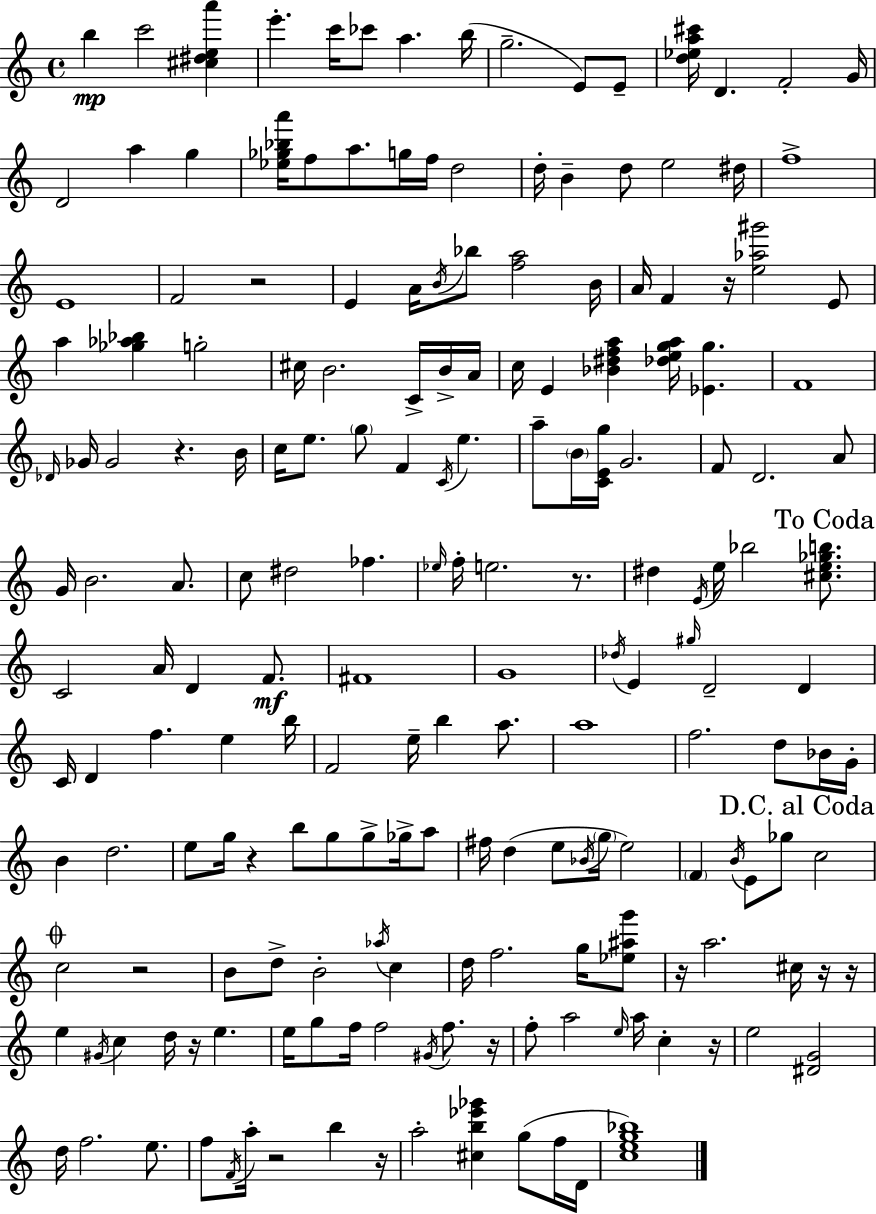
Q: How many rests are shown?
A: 14